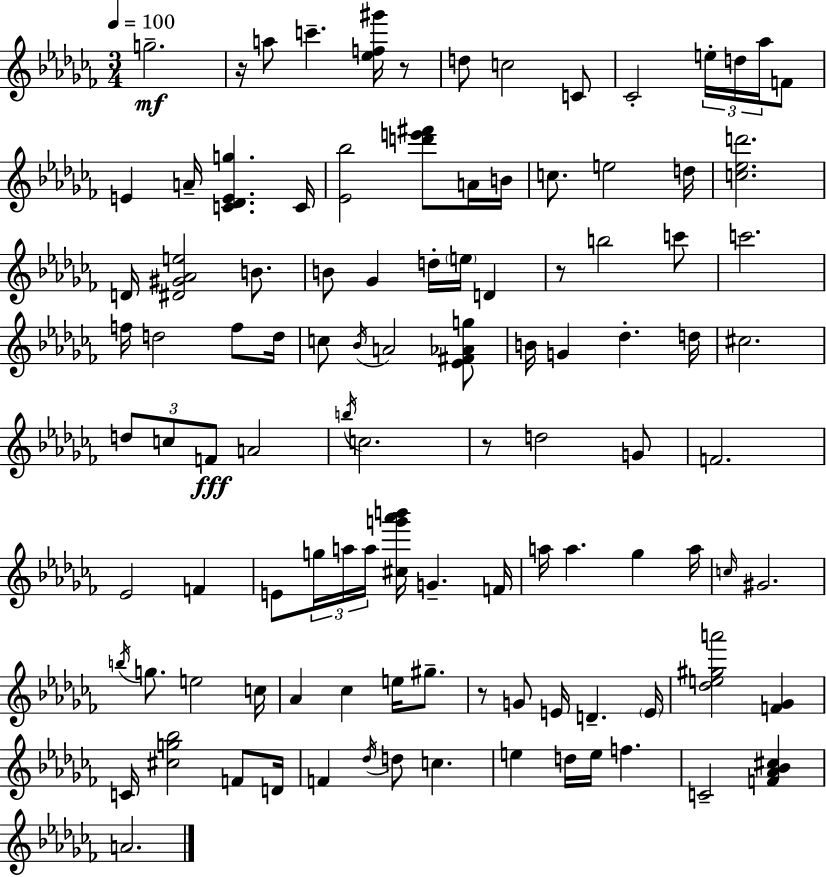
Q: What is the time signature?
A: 3/4